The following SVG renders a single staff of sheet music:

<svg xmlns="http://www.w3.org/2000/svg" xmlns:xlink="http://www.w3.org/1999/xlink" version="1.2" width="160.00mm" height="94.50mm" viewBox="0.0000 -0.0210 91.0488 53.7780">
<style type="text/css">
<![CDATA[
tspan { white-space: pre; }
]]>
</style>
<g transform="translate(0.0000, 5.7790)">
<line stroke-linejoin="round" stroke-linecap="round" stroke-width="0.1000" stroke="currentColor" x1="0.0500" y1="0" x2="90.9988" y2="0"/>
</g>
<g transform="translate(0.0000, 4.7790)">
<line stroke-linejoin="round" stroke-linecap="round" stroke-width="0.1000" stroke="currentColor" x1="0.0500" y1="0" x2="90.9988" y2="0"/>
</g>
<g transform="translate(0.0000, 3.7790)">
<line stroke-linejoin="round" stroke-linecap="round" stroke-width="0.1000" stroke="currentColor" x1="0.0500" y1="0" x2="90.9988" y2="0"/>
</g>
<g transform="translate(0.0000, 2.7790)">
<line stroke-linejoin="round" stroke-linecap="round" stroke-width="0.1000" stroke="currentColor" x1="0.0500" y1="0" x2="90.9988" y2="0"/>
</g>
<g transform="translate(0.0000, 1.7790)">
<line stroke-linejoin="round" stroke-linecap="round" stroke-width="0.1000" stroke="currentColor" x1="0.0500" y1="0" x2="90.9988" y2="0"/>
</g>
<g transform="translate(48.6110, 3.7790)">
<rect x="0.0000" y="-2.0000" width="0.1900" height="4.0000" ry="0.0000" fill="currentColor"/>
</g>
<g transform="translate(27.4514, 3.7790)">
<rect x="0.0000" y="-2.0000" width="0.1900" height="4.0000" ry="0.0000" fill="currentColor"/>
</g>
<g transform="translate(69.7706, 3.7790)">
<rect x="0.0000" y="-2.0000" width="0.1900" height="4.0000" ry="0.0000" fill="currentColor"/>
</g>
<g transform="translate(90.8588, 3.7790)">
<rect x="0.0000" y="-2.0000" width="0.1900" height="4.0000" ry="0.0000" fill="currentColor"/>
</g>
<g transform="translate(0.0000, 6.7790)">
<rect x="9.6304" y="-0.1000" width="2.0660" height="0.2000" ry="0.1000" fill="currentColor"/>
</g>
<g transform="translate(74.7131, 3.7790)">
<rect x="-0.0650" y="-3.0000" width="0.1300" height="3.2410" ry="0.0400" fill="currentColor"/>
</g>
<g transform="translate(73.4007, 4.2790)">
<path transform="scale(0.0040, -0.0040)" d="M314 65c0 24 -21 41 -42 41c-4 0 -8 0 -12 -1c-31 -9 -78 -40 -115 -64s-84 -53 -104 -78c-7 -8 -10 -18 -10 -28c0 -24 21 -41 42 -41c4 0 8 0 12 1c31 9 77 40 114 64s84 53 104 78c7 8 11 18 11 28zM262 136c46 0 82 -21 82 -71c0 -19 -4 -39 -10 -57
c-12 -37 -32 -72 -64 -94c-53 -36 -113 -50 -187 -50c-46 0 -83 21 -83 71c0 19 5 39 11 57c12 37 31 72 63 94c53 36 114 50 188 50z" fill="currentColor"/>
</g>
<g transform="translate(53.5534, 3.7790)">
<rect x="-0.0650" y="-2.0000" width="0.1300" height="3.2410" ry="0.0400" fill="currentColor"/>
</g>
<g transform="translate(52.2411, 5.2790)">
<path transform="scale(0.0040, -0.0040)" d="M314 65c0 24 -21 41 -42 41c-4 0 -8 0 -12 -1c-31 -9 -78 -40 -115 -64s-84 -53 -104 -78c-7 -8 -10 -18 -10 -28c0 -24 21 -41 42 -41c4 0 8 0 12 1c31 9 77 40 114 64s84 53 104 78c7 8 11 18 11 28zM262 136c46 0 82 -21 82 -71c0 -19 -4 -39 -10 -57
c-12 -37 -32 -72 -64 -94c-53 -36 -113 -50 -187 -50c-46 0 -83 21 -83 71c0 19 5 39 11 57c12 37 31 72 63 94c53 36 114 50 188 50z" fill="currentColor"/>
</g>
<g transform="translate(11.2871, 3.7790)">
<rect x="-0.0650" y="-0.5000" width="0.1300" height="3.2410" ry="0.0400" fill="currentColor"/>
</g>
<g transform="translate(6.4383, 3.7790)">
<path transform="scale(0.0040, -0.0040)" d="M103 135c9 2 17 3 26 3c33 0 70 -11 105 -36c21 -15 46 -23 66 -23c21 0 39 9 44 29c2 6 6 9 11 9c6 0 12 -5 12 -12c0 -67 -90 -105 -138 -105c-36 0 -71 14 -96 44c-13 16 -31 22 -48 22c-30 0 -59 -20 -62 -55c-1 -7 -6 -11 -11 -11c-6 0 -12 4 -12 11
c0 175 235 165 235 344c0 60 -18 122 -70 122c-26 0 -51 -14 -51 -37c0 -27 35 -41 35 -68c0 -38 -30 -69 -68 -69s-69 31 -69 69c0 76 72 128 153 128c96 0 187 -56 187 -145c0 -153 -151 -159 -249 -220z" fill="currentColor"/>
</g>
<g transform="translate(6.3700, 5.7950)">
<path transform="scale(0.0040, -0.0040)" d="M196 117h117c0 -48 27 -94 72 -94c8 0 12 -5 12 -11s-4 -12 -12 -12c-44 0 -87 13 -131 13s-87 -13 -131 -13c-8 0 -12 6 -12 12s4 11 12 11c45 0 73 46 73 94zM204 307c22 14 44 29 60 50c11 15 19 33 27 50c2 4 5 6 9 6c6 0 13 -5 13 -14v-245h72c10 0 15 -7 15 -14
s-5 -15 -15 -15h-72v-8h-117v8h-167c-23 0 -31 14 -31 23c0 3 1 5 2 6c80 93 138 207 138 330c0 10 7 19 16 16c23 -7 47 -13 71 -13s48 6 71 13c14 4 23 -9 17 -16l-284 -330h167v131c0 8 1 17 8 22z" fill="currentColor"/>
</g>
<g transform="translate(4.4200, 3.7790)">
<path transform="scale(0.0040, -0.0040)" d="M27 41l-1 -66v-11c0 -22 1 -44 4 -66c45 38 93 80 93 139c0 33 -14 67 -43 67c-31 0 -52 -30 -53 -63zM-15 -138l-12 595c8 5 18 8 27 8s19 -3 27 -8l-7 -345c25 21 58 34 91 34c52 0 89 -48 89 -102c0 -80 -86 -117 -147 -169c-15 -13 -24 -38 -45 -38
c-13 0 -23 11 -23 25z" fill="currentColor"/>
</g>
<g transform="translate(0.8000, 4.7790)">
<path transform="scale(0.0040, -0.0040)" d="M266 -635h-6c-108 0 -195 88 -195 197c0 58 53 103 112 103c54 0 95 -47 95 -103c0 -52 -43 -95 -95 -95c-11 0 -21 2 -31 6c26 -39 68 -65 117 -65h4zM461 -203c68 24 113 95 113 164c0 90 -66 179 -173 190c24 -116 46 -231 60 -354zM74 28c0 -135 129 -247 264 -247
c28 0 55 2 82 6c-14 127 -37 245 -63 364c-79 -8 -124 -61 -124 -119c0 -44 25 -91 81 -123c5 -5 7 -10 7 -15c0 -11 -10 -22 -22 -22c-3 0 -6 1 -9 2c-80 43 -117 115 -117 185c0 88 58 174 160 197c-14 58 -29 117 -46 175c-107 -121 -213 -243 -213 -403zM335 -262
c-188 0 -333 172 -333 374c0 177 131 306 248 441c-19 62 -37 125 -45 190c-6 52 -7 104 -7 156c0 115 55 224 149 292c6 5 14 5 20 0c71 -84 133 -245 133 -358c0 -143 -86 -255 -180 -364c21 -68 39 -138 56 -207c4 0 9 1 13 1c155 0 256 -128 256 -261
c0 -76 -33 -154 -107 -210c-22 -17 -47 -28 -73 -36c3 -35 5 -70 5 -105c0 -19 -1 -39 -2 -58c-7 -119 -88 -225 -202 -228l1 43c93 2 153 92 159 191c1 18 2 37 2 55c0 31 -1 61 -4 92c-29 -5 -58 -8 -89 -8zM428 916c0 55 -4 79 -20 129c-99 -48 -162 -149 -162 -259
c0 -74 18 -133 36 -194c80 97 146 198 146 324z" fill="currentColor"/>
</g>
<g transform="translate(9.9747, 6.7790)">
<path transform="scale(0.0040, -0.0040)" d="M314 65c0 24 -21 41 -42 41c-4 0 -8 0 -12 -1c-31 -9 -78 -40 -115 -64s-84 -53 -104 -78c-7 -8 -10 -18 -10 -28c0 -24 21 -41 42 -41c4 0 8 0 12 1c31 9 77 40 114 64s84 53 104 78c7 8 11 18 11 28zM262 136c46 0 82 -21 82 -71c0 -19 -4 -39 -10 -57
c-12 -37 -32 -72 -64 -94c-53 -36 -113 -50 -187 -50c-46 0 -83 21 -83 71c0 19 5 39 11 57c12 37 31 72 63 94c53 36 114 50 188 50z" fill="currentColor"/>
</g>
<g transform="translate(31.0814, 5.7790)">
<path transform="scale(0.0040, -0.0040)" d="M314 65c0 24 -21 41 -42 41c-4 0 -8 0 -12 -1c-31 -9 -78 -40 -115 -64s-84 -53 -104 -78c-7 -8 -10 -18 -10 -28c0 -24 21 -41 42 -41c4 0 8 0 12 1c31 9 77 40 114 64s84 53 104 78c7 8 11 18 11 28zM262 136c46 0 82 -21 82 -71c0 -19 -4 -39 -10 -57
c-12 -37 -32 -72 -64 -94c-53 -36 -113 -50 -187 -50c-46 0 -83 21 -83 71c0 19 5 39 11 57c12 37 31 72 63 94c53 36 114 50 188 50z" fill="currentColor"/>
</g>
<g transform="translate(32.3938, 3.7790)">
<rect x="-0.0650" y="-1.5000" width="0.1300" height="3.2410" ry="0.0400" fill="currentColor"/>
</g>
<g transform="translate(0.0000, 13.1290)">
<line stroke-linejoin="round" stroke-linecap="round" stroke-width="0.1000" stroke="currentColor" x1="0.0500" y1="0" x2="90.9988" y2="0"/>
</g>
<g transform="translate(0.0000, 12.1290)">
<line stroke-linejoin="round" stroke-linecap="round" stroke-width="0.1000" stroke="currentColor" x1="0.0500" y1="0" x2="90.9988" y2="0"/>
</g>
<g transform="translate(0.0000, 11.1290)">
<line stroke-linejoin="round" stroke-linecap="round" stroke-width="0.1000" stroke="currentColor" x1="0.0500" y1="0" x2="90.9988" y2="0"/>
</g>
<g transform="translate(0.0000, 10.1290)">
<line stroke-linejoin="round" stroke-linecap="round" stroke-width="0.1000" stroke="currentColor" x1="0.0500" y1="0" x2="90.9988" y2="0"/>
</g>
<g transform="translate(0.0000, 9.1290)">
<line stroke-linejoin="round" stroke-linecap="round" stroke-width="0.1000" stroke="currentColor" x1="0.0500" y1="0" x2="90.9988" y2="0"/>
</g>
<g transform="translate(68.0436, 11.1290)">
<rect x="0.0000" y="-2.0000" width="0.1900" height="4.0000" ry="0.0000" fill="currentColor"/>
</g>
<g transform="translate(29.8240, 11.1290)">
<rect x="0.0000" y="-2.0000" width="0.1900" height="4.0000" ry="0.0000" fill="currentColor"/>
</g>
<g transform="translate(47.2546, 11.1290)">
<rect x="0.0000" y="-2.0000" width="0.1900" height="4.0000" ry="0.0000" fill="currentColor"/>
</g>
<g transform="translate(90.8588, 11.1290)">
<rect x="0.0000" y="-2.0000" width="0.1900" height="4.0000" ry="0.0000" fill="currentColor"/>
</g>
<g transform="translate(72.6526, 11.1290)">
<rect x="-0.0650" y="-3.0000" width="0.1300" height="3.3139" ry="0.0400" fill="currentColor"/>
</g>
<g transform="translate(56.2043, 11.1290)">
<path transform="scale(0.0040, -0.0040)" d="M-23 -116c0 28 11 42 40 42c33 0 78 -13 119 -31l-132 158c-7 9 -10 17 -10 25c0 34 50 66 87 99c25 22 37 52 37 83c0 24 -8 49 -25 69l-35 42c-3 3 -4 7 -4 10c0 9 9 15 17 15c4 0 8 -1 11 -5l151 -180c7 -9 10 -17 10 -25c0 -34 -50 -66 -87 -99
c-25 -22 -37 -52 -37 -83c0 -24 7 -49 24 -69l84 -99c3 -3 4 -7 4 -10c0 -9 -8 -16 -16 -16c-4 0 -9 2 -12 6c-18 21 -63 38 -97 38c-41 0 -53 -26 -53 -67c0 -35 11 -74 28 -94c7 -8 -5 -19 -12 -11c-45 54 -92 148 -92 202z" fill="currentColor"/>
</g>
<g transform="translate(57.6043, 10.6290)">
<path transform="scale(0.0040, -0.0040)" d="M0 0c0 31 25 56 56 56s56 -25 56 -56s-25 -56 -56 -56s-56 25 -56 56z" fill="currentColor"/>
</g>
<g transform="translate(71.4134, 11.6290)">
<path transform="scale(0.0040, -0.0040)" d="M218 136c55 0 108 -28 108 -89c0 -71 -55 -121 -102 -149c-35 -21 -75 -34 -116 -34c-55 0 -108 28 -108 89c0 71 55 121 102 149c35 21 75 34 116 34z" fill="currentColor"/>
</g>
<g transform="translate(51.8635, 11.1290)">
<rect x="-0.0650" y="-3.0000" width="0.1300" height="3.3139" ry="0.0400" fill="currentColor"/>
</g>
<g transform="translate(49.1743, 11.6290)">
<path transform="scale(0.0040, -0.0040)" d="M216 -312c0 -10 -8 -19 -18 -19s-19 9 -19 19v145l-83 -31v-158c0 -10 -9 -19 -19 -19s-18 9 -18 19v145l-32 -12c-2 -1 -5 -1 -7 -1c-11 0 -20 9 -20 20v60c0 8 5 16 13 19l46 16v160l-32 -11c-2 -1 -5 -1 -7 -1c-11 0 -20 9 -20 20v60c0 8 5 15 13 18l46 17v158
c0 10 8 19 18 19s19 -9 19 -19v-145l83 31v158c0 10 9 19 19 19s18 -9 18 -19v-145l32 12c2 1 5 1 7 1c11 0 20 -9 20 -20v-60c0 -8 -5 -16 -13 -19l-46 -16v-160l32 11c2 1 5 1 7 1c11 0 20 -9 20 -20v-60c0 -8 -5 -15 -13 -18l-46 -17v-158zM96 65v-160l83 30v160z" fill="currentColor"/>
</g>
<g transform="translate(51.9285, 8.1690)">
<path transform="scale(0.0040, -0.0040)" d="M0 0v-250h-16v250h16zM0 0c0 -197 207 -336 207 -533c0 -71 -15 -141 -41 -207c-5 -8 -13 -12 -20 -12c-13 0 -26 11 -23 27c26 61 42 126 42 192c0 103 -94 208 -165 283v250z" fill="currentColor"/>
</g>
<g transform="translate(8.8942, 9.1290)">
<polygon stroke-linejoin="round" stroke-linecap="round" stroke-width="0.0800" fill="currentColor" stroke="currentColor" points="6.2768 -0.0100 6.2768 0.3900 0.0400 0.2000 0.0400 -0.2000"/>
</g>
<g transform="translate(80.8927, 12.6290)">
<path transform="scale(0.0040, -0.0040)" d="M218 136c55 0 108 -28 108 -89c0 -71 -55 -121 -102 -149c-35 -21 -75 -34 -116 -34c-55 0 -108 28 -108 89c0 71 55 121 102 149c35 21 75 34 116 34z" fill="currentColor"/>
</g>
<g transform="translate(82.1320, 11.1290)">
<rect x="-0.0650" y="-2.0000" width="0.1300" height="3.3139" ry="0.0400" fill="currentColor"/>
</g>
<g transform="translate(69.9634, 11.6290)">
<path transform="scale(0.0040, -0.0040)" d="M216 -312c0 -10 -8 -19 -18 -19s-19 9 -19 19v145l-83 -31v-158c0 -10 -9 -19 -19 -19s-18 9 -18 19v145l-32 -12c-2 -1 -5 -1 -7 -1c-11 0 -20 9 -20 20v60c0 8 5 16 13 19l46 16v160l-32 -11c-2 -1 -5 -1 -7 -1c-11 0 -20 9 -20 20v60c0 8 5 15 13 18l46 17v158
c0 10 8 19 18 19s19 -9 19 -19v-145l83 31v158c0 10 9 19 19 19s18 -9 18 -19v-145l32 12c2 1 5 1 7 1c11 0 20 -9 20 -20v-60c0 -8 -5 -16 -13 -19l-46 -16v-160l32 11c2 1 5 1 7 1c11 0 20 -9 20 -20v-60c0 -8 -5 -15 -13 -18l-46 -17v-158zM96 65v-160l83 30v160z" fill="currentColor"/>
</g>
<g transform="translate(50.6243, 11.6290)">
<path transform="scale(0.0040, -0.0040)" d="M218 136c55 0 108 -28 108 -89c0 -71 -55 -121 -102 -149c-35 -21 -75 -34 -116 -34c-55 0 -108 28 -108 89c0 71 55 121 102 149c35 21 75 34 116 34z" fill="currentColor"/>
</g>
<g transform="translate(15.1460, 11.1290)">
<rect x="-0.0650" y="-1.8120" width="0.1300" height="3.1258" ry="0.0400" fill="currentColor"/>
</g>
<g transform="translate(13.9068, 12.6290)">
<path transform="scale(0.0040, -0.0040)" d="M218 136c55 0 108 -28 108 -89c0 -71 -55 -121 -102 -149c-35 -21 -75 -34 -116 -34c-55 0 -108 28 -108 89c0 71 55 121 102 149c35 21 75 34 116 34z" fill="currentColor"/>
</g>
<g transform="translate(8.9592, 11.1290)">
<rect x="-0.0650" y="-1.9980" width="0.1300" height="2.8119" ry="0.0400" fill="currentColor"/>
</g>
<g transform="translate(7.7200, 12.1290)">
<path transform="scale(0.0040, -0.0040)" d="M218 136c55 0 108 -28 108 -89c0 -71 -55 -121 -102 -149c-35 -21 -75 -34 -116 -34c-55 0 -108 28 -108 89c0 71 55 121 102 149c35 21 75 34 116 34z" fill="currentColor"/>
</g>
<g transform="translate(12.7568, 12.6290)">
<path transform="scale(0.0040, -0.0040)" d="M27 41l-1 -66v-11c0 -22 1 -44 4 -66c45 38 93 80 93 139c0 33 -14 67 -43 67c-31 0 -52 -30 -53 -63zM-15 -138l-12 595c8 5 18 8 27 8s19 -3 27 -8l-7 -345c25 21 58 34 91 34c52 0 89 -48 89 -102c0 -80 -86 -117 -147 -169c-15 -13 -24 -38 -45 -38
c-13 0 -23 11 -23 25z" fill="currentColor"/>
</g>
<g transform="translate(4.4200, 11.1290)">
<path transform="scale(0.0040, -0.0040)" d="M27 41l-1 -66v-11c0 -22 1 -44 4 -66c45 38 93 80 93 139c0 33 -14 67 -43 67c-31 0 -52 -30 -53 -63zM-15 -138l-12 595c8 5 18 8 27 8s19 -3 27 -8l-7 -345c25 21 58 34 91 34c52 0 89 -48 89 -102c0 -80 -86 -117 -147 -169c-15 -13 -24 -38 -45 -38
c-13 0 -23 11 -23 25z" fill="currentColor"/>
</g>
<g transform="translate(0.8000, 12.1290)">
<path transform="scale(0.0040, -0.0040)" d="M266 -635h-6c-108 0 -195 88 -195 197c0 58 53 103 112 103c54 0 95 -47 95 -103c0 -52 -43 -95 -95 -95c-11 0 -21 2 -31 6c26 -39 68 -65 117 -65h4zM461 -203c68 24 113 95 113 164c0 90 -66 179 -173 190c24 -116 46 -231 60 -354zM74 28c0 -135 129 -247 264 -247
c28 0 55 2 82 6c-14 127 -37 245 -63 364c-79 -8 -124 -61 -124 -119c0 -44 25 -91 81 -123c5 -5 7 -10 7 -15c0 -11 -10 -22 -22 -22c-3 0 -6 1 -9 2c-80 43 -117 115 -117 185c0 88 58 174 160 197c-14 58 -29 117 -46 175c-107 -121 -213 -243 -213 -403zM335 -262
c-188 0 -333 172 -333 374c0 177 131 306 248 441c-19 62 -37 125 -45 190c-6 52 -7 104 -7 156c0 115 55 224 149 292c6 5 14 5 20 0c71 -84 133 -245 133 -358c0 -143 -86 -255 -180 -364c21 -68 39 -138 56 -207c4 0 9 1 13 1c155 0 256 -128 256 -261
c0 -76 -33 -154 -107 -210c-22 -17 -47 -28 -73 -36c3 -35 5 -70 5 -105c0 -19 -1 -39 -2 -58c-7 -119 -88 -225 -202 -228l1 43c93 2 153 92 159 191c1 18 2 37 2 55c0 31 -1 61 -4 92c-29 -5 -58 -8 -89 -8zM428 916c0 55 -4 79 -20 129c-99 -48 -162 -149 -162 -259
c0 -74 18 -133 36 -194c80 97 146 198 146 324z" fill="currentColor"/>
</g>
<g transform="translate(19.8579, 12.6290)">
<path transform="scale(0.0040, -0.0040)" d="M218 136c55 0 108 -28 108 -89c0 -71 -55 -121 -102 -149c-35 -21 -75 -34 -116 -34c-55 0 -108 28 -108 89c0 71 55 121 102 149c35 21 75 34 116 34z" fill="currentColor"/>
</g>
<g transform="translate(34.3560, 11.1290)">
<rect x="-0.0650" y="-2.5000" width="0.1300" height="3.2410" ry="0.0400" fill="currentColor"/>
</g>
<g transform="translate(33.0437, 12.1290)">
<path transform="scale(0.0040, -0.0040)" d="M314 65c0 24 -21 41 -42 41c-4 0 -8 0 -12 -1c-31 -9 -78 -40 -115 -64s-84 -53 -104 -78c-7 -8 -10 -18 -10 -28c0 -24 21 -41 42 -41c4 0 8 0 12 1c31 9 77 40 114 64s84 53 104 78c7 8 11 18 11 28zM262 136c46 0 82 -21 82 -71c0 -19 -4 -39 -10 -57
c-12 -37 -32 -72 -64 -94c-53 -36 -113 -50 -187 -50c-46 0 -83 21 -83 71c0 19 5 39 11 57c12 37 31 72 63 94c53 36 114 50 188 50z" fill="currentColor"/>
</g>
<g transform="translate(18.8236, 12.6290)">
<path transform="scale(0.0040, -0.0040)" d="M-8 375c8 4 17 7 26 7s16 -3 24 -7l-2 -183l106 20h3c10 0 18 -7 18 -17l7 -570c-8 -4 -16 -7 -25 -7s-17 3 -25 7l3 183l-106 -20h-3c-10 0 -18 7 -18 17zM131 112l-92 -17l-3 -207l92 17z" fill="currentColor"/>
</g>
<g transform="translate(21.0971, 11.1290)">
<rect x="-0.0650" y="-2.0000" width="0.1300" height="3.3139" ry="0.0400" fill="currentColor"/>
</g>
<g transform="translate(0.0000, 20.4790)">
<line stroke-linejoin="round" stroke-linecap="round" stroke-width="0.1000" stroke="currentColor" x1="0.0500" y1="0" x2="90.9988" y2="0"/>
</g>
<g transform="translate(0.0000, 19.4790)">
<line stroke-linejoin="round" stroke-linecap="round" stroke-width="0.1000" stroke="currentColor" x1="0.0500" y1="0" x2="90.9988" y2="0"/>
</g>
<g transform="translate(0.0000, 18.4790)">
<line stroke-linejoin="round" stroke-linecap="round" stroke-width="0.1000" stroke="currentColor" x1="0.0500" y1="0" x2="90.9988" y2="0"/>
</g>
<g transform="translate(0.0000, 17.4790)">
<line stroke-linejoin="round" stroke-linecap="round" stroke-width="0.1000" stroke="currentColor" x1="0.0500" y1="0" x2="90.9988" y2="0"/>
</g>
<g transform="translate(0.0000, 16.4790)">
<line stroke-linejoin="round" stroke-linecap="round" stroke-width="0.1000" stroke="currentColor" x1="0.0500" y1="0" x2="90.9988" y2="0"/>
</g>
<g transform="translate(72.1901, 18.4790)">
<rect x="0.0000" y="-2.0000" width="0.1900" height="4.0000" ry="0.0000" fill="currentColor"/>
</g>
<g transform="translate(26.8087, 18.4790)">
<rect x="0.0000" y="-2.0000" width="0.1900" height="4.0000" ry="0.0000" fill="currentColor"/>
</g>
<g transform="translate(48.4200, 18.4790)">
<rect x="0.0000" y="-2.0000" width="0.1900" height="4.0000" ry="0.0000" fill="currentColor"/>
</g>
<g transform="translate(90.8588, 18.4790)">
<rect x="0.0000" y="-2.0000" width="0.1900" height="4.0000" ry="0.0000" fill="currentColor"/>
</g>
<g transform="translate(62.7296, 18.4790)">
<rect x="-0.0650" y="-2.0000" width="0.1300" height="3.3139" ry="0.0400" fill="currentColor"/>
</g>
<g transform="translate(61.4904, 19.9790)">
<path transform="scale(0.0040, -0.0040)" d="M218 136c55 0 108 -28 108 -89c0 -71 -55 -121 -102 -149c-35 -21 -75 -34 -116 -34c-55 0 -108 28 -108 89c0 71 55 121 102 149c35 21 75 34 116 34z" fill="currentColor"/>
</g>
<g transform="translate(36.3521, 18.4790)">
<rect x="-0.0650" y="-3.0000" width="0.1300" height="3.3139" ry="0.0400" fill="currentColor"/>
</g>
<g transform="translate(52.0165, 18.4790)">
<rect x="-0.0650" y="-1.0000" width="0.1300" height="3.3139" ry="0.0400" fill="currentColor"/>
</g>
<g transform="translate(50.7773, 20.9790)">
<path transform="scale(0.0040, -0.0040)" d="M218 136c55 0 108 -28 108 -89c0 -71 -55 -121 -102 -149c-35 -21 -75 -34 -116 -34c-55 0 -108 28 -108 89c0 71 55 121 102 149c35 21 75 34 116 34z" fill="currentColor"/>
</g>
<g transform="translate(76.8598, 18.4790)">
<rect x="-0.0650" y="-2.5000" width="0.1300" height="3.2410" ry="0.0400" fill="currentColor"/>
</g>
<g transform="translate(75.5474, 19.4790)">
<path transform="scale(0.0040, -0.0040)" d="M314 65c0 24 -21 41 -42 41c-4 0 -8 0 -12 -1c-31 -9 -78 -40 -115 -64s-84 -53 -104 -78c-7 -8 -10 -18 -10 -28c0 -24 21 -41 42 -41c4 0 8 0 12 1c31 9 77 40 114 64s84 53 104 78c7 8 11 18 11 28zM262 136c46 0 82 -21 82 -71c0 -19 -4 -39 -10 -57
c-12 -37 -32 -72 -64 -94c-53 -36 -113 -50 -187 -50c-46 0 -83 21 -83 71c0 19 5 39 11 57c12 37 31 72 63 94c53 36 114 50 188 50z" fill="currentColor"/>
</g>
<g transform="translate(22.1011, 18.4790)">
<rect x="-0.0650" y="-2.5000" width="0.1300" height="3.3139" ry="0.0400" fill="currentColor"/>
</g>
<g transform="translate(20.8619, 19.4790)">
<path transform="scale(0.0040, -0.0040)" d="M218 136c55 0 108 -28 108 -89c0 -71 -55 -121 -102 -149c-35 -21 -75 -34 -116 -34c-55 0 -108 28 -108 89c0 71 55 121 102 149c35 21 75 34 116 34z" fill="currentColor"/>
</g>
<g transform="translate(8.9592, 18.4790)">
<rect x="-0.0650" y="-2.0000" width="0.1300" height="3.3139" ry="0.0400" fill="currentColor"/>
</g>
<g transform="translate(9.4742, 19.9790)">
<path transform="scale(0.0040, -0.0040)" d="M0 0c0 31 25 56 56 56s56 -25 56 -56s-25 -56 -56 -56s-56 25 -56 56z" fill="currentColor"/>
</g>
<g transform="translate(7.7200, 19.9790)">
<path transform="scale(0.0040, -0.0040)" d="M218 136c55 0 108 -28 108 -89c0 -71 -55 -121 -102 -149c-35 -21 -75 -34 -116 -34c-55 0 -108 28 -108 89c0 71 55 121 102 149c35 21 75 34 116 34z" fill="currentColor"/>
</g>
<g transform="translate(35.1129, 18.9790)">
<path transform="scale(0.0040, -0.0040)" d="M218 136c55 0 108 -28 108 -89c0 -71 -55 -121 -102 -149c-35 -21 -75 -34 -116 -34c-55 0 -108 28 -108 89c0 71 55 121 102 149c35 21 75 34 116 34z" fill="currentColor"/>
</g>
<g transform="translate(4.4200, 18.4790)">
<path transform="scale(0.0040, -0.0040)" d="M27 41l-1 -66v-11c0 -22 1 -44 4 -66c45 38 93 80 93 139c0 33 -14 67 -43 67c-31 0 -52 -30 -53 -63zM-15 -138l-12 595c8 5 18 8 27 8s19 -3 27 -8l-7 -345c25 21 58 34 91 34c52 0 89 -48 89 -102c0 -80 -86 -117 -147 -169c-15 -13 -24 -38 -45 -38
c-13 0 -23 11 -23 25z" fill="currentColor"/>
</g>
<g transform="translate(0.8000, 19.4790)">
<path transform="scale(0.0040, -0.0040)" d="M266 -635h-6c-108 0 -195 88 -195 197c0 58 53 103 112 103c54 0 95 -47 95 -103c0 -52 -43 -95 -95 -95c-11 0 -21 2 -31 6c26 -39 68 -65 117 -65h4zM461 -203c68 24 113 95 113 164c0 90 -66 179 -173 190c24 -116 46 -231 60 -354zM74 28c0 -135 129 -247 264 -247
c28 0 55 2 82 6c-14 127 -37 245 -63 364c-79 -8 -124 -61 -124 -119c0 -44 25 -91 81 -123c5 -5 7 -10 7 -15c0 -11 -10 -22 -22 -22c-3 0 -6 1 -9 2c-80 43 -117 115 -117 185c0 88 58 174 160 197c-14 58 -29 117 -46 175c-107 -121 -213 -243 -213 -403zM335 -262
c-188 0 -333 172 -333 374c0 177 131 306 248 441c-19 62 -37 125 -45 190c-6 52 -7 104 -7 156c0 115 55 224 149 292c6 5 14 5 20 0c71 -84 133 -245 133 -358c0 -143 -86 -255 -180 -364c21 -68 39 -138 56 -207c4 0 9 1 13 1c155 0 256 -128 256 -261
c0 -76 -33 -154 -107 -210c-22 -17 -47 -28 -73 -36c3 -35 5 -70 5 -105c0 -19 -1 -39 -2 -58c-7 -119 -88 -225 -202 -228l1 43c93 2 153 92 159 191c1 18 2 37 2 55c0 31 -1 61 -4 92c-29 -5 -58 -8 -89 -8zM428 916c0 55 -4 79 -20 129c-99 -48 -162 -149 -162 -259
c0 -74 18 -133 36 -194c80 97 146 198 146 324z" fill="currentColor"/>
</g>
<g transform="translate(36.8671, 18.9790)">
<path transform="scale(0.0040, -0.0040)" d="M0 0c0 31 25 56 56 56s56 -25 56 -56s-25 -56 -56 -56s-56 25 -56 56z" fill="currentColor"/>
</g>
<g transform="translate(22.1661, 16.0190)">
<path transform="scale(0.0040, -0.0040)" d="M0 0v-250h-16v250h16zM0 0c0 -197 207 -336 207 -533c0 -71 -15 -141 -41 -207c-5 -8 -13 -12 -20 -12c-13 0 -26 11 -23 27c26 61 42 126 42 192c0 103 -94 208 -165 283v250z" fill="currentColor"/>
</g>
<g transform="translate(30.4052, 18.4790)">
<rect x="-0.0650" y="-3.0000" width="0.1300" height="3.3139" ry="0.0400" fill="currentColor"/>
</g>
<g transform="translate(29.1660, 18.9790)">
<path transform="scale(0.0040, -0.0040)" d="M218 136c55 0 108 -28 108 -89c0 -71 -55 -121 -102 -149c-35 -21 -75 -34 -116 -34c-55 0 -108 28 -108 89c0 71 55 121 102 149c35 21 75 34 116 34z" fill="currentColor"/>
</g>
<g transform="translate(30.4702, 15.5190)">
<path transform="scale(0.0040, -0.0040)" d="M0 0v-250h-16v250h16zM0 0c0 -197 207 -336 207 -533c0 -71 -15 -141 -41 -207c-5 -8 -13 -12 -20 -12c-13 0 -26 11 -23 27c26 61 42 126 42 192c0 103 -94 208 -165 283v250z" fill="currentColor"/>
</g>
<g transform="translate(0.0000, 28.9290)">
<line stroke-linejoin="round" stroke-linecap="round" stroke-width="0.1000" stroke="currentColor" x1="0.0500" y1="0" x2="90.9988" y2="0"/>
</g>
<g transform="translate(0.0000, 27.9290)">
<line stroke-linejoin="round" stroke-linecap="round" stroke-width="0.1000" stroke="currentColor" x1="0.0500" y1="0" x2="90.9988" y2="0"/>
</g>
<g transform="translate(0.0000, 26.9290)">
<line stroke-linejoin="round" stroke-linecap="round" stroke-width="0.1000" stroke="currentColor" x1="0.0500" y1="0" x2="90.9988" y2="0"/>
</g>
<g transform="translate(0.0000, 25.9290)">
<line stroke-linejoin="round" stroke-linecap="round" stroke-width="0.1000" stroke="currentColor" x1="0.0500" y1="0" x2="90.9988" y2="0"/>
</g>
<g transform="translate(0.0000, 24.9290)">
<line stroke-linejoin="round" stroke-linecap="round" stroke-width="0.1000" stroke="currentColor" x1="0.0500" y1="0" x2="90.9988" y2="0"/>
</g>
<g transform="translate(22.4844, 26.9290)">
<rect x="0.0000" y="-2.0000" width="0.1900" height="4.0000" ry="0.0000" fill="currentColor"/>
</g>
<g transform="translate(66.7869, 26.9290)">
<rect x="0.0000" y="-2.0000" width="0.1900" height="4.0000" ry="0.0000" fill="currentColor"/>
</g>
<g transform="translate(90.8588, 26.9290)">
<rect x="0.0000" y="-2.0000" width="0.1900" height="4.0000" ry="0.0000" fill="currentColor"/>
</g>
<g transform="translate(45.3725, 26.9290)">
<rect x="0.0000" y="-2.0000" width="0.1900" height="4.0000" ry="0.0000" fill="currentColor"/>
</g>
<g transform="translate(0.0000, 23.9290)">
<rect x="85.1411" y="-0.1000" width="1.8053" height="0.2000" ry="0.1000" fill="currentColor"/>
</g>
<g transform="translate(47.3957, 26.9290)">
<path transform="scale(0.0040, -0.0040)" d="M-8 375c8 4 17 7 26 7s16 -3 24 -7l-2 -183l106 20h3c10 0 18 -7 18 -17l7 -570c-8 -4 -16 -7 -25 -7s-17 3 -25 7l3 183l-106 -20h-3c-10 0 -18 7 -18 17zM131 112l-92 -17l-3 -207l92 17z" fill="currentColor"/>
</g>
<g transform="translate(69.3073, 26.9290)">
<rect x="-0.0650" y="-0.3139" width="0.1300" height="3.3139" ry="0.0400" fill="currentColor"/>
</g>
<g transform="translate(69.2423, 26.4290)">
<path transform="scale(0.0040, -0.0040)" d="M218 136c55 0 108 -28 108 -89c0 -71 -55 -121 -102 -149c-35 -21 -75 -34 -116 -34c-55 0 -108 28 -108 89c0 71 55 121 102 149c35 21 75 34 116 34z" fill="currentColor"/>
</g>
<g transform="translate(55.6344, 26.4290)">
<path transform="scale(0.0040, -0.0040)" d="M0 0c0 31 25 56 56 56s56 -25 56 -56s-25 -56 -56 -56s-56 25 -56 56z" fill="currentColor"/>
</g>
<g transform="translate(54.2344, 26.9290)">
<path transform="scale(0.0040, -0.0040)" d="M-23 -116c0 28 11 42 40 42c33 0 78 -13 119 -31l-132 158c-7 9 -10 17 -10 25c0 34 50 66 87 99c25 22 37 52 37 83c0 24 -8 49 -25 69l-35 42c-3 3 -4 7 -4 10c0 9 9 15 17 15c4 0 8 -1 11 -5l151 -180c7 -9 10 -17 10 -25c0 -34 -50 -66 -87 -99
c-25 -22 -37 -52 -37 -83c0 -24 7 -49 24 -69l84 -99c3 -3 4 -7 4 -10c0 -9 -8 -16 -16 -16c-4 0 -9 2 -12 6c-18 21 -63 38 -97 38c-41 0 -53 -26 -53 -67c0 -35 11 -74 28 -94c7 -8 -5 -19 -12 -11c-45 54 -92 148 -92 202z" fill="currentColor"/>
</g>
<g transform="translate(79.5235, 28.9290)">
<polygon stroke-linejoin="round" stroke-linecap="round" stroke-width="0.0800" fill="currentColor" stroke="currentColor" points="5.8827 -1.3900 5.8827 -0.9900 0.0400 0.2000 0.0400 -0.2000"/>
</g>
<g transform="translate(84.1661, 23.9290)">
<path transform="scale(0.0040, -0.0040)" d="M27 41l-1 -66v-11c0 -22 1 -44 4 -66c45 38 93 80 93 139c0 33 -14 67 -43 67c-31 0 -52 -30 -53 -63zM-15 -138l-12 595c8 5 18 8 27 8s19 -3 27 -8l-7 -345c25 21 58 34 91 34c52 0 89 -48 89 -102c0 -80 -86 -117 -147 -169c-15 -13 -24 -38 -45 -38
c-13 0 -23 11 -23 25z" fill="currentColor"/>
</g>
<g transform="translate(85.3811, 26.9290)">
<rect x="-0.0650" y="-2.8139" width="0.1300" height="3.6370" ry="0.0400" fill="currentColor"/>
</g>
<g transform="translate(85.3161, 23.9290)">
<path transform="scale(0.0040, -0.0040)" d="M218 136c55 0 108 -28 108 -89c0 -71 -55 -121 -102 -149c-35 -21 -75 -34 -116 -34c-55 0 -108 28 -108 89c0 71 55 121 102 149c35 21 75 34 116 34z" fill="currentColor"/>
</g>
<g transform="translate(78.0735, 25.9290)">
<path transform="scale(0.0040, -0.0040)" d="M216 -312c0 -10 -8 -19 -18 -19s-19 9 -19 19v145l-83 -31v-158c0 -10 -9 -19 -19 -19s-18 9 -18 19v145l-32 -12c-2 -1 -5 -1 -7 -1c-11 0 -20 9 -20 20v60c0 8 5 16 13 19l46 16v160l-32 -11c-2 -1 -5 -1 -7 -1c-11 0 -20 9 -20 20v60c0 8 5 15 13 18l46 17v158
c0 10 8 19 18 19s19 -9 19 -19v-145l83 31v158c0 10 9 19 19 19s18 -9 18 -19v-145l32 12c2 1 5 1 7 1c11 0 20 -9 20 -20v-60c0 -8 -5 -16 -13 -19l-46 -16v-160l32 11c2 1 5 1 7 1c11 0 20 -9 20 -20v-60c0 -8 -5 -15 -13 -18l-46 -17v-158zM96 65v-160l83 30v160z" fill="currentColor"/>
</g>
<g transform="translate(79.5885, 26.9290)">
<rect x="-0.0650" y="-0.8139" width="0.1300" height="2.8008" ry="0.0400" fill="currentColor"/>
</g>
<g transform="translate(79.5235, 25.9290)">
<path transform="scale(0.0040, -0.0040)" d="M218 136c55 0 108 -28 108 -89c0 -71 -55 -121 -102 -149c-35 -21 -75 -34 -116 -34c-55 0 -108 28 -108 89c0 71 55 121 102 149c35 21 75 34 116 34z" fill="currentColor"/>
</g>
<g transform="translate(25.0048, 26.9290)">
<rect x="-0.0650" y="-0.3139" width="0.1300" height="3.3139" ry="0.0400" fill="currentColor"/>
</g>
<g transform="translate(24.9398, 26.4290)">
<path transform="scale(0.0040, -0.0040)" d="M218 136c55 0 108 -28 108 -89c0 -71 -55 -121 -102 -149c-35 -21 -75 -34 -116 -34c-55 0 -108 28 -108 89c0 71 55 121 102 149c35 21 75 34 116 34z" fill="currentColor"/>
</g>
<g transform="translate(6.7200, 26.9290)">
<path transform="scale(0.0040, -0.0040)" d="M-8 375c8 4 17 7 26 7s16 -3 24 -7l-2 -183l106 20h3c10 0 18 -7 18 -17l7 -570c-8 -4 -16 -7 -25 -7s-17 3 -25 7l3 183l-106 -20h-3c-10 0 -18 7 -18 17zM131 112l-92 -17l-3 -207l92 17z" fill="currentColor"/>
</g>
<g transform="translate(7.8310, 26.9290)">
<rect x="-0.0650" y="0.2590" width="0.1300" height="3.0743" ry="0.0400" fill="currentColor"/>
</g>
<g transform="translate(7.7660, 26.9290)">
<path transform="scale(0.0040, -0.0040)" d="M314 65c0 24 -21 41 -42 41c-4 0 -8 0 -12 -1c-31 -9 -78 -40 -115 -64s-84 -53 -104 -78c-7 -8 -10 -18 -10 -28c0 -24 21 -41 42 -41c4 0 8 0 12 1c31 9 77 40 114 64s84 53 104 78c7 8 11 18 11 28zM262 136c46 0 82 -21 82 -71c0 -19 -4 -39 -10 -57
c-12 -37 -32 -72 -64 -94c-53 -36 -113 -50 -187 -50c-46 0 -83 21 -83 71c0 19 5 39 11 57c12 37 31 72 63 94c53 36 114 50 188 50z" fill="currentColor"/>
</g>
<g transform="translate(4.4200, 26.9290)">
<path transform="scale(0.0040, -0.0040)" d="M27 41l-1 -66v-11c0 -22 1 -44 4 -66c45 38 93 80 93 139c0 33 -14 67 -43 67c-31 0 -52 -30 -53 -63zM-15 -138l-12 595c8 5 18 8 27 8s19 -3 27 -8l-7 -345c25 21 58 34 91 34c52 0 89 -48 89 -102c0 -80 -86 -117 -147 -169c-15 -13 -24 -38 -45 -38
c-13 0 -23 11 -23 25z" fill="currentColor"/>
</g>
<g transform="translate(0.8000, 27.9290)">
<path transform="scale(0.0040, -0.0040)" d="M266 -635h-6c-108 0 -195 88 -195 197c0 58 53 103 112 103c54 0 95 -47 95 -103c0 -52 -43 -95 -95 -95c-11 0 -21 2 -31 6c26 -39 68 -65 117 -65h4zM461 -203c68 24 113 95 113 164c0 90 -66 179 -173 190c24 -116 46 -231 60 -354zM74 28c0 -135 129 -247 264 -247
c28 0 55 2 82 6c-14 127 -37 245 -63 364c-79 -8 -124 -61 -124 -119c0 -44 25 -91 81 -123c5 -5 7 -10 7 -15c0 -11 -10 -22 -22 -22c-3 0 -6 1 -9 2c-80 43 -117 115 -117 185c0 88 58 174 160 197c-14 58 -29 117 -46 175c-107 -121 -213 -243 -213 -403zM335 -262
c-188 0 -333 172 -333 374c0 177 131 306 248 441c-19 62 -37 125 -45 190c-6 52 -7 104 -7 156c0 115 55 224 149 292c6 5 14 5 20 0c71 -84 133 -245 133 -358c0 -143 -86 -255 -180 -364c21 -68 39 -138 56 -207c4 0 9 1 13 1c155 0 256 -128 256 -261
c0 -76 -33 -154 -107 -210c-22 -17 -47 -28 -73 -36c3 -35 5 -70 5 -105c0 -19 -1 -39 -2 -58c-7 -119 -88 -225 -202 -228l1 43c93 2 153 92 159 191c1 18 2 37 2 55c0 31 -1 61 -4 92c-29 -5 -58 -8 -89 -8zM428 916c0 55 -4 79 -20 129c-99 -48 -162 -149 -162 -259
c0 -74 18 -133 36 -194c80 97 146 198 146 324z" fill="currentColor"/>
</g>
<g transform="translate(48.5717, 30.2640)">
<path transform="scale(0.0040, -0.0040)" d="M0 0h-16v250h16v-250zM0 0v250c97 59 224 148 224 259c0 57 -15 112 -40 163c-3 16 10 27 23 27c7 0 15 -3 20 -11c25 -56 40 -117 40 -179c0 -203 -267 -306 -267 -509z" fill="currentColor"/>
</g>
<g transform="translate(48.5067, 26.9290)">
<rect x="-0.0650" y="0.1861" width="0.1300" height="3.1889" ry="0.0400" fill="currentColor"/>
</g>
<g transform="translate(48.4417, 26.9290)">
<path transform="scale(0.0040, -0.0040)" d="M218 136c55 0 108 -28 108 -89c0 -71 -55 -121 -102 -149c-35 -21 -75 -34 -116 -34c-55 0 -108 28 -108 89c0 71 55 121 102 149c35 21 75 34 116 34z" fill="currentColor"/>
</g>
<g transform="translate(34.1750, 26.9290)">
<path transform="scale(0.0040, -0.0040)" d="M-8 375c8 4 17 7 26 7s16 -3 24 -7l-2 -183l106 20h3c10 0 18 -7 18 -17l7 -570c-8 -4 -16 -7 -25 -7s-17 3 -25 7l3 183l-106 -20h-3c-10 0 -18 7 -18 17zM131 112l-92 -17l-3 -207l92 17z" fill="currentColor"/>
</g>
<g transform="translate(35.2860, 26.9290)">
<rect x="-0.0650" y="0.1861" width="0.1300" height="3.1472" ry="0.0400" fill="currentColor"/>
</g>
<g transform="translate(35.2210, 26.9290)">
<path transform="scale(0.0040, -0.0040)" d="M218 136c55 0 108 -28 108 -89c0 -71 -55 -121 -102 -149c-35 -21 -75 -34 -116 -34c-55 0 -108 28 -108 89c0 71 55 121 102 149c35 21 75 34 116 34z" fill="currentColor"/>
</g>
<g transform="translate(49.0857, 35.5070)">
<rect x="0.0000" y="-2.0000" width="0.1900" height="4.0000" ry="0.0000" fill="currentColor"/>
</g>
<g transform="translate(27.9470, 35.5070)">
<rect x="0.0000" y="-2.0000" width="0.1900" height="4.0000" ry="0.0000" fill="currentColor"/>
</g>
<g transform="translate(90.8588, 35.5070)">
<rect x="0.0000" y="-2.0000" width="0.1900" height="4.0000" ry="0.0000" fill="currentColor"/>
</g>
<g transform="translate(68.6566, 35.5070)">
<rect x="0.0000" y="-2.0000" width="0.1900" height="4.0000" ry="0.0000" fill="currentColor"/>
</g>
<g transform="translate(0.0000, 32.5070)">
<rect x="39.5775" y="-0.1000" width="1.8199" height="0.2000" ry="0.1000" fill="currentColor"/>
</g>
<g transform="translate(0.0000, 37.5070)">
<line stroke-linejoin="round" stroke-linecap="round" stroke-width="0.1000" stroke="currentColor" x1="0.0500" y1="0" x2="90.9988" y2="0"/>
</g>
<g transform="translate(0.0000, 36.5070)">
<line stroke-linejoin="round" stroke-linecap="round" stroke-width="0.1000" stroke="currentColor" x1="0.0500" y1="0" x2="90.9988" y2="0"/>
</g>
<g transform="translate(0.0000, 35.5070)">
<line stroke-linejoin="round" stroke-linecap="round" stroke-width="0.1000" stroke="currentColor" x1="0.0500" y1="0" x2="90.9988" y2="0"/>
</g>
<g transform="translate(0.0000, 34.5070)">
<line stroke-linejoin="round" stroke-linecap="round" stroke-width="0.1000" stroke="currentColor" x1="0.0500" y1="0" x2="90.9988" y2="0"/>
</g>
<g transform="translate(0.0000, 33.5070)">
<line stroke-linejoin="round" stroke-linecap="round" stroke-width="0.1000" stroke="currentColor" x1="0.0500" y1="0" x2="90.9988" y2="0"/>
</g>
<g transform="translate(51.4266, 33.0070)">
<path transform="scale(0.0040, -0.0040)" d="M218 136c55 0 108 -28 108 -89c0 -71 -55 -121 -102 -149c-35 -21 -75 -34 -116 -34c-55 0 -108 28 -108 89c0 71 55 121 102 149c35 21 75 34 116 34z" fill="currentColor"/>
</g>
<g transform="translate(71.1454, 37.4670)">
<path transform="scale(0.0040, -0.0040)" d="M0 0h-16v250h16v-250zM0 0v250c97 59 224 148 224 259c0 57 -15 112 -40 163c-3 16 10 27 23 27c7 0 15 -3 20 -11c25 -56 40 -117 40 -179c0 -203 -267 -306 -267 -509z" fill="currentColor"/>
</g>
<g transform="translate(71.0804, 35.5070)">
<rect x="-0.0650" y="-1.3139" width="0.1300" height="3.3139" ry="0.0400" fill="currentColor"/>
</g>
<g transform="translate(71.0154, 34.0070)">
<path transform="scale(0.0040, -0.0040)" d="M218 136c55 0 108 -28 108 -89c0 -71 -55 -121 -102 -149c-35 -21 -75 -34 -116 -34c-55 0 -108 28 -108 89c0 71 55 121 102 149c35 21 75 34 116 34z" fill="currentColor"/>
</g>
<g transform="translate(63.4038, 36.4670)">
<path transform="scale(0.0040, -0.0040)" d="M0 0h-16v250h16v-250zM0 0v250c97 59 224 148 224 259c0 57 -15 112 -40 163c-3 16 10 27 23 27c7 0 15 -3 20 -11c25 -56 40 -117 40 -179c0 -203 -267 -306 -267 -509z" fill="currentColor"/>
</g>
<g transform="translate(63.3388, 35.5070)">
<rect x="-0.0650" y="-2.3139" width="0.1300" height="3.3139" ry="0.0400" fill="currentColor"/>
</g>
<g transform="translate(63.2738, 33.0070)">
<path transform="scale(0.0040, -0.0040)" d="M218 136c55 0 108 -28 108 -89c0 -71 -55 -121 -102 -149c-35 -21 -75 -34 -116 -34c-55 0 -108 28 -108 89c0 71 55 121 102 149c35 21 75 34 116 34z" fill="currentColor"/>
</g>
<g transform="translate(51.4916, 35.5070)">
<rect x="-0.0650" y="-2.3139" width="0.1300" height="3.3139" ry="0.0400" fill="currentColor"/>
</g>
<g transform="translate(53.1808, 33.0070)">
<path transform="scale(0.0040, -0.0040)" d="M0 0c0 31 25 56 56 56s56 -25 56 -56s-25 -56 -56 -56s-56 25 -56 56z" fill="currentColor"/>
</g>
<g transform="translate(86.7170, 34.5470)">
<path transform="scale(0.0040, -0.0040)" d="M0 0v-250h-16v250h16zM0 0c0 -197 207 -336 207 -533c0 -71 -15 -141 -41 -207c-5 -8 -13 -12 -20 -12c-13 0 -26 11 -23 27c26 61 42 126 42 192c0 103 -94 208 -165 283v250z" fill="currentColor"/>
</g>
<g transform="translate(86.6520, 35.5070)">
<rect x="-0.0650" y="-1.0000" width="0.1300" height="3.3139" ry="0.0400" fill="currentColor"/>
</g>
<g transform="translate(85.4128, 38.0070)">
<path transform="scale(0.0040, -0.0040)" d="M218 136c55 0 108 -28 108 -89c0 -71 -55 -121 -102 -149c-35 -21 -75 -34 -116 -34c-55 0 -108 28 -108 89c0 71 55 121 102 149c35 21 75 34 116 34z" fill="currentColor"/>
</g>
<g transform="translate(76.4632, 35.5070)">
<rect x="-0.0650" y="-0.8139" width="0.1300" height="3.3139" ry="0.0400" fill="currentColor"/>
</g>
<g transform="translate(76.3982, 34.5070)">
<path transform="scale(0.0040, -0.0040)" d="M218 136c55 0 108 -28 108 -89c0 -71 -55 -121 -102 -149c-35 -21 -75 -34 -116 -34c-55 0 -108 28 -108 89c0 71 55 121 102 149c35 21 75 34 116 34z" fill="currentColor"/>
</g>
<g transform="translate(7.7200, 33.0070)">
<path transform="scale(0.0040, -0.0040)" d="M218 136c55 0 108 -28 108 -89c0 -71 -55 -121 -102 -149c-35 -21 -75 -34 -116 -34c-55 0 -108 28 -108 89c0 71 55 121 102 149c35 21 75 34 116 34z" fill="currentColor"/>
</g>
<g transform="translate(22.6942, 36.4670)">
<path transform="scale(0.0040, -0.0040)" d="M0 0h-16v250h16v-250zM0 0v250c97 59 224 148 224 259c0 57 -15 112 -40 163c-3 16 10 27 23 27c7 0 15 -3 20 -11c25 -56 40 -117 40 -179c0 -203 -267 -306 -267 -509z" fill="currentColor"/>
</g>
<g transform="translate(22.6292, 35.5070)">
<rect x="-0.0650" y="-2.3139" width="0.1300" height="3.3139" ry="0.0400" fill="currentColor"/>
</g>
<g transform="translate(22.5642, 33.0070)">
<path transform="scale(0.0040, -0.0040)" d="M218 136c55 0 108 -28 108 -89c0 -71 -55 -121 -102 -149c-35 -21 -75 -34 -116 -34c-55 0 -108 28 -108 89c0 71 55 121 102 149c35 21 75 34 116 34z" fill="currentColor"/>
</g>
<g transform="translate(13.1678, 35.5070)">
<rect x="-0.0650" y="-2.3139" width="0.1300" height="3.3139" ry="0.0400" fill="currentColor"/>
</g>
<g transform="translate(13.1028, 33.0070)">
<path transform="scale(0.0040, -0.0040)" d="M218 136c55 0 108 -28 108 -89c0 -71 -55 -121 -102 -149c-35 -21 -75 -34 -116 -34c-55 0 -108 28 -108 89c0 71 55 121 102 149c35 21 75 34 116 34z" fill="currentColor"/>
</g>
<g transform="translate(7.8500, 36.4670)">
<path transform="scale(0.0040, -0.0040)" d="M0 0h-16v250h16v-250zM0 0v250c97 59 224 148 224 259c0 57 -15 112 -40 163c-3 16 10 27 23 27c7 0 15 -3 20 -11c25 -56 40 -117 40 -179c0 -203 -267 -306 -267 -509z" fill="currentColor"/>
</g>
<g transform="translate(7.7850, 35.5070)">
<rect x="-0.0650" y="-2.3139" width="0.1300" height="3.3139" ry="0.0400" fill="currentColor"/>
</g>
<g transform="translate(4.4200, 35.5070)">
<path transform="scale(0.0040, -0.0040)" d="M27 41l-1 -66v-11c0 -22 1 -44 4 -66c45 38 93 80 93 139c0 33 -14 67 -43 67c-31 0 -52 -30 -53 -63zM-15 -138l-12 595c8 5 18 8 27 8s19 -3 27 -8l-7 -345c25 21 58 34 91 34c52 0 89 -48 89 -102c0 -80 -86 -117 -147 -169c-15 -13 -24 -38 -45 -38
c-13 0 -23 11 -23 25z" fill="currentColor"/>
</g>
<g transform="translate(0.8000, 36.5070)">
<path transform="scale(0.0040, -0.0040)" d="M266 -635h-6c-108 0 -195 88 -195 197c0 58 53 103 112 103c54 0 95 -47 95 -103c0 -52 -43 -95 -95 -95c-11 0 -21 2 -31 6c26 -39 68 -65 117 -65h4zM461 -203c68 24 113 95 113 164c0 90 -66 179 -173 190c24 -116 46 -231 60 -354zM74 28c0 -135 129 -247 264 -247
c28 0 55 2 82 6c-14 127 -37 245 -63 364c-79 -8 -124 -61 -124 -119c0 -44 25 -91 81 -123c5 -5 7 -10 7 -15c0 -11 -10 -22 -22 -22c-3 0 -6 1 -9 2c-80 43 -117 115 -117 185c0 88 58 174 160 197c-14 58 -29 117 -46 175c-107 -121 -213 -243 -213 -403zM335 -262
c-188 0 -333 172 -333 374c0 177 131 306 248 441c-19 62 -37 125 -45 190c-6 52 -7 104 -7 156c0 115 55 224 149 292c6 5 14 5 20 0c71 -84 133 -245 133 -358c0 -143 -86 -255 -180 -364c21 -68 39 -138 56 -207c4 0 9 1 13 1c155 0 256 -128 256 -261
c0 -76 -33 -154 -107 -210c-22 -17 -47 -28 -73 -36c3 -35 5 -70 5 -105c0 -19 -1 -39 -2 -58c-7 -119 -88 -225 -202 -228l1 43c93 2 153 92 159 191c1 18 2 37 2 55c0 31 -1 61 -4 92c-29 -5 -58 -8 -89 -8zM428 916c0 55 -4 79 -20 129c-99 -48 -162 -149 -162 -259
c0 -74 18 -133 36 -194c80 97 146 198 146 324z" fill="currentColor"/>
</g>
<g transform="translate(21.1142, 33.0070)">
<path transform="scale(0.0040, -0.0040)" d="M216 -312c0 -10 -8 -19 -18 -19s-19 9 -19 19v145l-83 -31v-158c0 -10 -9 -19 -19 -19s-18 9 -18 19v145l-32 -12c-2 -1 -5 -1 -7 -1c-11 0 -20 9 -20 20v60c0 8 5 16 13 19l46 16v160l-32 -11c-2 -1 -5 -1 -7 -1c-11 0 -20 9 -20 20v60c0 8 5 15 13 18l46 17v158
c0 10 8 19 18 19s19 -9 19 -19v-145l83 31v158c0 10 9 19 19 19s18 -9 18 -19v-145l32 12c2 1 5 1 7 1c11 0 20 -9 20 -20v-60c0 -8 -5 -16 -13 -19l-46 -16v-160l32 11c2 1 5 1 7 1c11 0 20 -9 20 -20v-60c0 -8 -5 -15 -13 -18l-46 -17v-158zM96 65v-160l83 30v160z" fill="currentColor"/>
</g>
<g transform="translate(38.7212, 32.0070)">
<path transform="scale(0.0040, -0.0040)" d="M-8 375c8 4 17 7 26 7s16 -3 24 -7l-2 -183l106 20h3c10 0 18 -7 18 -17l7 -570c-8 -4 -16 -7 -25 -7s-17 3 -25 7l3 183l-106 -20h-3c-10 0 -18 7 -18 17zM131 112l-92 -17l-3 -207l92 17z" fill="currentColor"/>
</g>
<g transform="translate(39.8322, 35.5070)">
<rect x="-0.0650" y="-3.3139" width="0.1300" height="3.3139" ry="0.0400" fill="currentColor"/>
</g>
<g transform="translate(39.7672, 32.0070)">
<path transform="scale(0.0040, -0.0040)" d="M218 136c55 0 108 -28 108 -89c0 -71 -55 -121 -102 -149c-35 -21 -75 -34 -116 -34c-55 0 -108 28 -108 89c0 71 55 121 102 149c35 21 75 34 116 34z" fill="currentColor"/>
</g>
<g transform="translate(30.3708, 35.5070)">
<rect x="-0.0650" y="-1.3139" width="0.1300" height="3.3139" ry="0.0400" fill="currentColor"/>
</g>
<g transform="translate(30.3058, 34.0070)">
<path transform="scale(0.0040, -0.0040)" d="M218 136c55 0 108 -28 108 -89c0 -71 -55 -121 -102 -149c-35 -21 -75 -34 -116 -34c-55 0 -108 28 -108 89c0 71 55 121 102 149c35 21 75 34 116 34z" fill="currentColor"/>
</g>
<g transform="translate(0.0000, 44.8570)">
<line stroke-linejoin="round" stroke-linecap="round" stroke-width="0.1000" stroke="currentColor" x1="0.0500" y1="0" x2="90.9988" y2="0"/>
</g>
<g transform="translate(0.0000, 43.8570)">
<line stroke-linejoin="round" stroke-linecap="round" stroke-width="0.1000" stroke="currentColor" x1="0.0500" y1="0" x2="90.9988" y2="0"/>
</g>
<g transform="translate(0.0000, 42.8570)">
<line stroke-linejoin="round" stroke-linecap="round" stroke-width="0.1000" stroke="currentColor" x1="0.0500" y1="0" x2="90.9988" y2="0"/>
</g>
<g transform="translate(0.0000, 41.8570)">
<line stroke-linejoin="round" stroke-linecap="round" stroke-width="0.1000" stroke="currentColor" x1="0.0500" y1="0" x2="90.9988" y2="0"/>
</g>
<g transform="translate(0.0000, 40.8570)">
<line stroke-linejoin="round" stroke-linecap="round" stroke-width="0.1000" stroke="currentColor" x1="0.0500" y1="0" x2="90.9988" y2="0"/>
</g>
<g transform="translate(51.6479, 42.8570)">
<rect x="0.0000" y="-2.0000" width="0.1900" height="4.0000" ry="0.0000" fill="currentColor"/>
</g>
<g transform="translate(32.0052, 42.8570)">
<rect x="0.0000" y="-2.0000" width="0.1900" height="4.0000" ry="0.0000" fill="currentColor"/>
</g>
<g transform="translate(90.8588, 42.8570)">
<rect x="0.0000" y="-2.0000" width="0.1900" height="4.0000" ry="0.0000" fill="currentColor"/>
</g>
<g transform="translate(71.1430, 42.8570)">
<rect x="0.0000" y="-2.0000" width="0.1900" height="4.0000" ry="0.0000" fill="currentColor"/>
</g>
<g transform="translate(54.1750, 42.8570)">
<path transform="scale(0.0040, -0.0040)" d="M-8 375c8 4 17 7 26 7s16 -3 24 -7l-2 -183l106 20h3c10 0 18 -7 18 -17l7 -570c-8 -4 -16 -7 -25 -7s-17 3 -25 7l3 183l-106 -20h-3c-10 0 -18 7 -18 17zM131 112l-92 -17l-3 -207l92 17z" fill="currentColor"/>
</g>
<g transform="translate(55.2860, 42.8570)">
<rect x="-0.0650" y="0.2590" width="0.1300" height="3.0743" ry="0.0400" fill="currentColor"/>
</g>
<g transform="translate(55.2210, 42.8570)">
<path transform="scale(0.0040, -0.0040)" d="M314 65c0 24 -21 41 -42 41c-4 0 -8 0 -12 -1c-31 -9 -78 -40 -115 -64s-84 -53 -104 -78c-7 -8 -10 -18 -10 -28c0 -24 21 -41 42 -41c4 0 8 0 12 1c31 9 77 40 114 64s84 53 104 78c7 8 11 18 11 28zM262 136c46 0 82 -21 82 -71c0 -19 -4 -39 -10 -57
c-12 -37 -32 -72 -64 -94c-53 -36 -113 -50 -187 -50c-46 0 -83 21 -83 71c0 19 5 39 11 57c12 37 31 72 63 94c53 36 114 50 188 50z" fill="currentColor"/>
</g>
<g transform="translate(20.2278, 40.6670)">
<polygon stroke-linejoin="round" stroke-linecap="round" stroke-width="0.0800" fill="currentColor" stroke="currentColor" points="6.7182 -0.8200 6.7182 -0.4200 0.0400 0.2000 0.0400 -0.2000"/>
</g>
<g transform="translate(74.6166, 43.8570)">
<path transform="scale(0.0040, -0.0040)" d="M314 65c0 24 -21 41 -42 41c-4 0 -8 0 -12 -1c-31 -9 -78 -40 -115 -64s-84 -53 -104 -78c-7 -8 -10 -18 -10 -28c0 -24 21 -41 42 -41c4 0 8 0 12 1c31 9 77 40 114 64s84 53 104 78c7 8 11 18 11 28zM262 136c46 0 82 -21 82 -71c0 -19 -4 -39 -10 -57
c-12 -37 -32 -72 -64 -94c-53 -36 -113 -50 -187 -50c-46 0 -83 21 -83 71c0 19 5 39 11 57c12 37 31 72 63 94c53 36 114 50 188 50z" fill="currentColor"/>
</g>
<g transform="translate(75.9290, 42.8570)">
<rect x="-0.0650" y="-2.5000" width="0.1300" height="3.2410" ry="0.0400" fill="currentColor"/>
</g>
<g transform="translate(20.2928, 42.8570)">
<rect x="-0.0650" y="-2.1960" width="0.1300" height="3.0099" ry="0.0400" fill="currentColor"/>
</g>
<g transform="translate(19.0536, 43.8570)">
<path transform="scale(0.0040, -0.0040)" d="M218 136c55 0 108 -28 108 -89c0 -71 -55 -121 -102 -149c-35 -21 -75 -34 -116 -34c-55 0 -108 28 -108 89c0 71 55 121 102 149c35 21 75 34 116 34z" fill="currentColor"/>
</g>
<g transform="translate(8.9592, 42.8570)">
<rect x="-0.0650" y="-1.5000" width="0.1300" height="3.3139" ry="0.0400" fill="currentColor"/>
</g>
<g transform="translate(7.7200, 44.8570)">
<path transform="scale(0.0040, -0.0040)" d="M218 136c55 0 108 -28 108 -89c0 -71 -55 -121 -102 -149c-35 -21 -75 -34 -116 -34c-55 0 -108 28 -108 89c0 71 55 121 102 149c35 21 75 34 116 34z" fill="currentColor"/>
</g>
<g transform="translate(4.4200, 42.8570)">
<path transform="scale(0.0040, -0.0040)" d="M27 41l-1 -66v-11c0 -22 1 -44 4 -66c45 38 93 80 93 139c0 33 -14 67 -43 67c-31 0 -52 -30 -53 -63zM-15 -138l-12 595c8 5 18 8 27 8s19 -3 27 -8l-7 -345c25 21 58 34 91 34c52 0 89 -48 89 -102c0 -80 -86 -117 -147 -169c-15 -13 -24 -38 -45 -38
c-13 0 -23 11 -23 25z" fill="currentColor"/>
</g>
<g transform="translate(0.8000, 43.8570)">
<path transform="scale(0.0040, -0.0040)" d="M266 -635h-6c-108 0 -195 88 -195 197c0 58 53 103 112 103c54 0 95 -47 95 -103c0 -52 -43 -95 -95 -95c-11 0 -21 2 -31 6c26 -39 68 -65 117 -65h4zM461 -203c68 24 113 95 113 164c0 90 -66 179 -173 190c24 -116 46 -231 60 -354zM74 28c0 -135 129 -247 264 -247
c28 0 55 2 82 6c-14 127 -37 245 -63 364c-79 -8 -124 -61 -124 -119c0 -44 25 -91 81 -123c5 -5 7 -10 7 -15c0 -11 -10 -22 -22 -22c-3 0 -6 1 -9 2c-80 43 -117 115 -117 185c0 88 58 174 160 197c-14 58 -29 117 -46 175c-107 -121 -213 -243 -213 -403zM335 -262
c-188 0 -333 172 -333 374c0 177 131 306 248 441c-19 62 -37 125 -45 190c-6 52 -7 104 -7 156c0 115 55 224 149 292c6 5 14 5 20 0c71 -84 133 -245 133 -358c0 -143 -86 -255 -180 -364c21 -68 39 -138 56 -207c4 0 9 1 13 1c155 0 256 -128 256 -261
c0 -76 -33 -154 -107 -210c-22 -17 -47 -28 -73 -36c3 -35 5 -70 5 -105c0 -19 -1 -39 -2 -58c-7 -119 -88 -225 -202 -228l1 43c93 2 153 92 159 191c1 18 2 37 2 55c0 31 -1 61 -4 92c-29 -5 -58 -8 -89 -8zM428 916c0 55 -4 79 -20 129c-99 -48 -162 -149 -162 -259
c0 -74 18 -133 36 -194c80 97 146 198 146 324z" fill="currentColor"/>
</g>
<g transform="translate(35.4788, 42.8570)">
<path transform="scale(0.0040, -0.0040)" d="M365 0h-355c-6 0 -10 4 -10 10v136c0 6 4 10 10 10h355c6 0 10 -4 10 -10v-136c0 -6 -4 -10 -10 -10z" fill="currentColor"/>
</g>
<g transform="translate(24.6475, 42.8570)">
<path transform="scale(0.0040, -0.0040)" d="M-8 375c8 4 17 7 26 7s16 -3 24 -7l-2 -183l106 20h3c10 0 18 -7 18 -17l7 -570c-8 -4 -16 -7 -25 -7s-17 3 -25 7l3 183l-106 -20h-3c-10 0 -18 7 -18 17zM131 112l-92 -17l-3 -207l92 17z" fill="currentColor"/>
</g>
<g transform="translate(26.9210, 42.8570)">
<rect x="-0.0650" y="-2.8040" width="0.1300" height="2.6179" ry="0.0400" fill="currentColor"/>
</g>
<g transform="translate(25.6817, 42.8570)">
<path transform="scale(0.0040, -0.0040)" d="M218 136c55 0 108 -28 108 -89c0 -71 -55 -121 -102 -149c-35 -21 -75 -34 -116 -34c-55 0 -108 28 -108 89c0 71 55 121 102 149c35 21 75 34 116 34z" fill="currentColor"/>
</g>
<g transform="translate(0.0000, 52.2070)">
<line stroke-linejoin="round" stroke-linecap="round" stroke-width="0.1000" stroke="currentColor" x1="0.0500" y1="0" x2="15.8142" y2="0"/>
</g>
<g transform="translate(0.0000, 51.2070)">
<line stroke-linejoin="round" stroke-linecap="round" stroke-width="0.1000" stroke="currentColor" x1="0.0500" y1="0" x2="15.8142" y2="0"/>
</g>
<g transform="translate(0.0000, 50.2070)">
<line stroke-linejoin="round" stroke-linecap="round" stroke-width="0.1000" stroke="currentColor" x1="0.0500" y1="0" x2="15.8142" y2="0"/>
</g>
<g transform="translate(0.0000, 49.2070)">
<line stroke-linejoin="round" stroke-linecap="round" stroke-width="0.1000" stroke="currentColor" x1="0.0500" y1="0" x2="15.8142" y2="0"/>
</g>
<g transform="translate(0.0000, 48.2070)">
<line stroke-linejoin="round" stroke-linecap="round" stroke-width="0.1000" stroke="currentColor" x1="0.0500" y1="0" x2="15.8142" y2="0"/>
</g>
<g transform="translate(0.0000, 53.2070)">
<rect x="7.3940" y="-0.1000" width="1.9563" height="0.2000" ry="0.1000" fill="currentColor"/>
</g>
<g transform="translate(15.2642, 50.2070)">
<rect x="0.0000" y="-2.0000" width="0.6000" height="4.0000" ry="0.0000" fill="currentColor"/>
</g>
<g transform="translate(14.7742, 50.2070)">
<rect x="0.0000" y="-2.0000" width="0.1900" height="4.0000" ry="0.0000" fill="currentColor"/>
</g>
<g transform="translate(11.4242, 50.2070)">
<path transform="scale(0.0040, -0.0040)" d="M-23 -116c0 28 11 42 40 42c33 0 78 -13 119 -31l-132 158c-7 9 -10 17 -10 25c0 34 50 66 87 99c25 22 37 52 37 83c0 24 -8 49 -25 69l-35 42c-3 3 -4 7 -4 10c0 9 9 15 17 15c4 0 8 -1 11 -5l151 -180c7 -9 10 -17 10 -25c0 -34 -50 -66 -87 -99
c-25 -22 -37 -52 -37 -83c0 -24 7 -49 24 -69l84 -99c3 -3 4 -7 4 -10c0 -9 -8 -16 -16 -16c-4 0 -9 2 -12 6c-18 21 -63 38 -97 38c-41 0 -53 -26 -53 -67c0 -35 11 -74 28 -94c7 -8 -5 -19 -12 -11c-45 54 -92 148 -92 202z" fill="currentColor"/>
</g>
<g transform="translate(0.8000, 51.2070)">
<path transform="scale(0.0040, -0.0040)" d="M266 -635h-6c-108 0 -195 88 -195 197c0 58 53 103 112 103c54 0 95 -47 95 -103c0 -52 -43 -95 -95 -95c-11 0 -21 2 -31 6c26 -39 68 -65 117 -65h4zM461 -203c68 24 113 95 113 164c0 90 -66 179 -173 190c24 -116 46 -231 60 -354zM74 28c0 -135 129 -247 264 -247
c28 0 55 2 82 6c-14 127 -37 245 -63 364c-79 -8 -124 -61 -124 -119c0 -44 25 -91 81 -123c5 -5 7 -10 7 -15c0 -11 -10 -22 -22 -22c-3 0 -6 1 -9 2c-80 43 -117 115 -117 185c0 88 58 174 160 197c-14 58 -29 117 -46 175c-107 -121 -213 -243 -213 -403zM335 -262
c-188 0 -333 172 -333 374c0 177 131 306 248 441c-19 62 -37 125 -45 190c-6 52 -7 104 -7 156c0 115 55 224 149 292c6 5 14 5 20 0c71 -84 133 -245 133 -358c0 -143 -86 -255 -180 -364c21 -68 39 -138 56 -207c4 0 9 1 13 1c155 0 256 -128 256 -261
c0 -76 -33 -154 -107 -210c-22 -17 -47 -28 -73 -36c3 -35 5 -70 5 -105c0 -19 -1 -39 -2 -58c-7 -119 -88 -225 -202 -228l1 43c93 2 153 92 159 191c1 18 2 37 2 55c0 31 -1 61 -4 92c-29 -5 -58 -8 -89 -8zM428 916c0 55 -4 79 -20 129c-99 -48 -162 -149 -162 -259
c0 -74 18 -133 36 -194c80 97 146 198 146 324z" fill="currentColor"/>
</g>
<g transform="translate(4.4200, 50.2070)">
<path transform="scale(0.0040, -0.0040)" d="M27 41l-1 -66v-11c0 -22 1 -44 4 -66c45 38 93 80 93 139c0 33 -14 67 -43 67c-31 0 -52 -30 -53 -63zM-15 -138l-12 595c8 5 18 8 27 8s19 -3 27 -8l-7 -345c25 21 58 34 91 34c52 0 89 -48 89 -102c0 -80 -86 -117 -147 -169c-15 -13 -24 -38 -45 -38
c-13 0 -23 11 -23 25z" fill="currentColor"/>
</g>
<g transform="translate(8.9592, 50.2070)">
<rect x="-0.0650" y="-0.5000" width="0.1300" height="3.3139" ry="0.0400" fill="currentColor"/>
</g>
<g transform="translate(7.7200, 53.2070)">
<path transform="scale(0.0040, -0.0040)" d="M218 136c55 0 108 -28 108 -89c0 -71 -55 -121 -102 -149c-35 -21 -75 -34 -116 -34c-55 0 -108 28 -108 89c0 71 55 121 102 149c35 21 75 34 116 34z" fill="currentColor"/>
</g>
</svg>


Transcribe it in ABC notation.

X:1
T:
M:2/4
L:1/8
K:F
C4 | E4 | F4 | A4 |
G _F =F2 | G4 | ^A z3 | ^A2 F2 |
F3 G | A A3 | D2 F2 | G4 |
=B4 | c2 =B2 | =B z3 | c2 ^d _a |
g g2 ^g | e2 =b2 | g3 g | e d2 D |
E2 G =B | z4 | =B4 | G4 |
C2 z2 |]